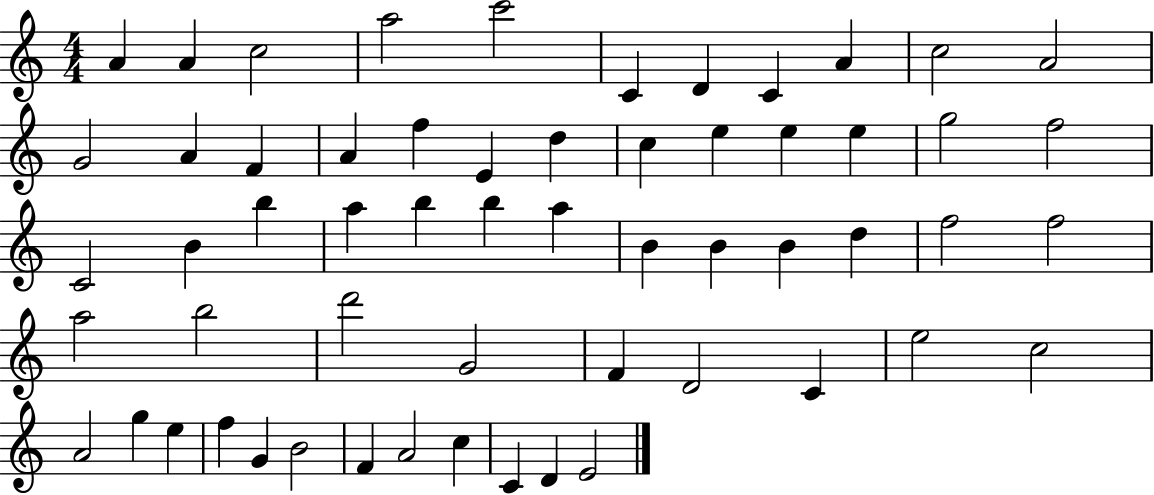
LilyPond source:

{
  \clef treble
  \numericTimeSignature
  \time 4/4
  \key c \major
  a'4 a'4 c''2 | a''2 c'''2 | c'4 d'4 c'4 a'4 | c''2 a'2 | \break g'2 a'4 f'4 | a'4 f''4 e'4 d''4 | c''4 e''4 e''4 e''4 | g''2 f''2 | \break c'2 b'4 b''4 | a''4 b''4 b''4 a''4 | b'4 b'4 b'4 d''4 | f''2 f''2 | \break a''2 b''2 | d'''2 g'2 | f'4 d'2 c'4 | e''2 c''2 | \break a'2 g''4 e''4 | f''4 g'4 b'2 | f'4 a'2 c''4 | c'4 d'4 e'2 | \break \bar "|."
}